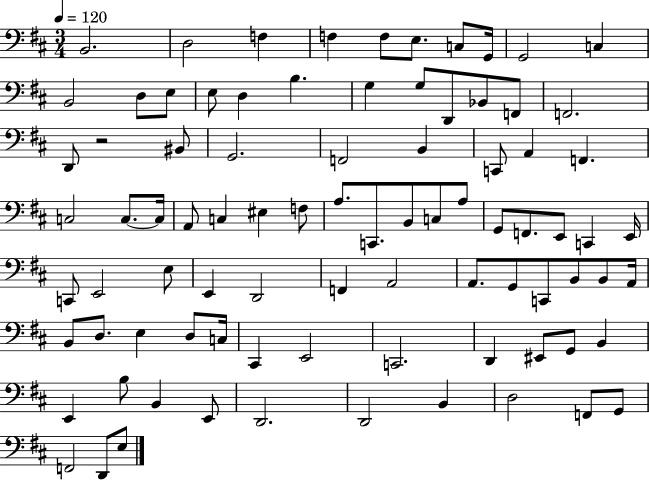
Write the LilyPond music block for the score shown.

{
  \clef bass
  \numericTimeSignature
  \time 3/4
  \key d \major
  \tempo 4 = 120
  b,2. | d2 f4 | f4 f8 e8. c8 g,16 | g,2 c4 | \break b,2 d8 e8 | e8 d4 b4. | g4 g8 d,8 bes,8 f,8 | f,2. | \break d,8 r2 bis,8 | g,2. | f,2 b,4 | c,8 a,4 f,4. | \break c2 c8.~ c16 | a,8 c4 eis4 f8 | a8. c,8. b,8 c8 a8 | g,8 f,8. e,8 c,4 e,16 | \break c,8 e,2 e8 | e,4 d,2 | f,4 a,2 | a,8. g,8 c,8 b,8 b,8 a,16 | \break b,8 d8. e4 d8 c16 | cis,4 e,2 | c,2. | d,4 eis,8 g,8 b,4 | \break e,4 b8 b,4 e,8 | d,2. | d,2 b,4 | d2 f,8 g,8 | \break f,2 d,8 e8 | \bar "|."
}